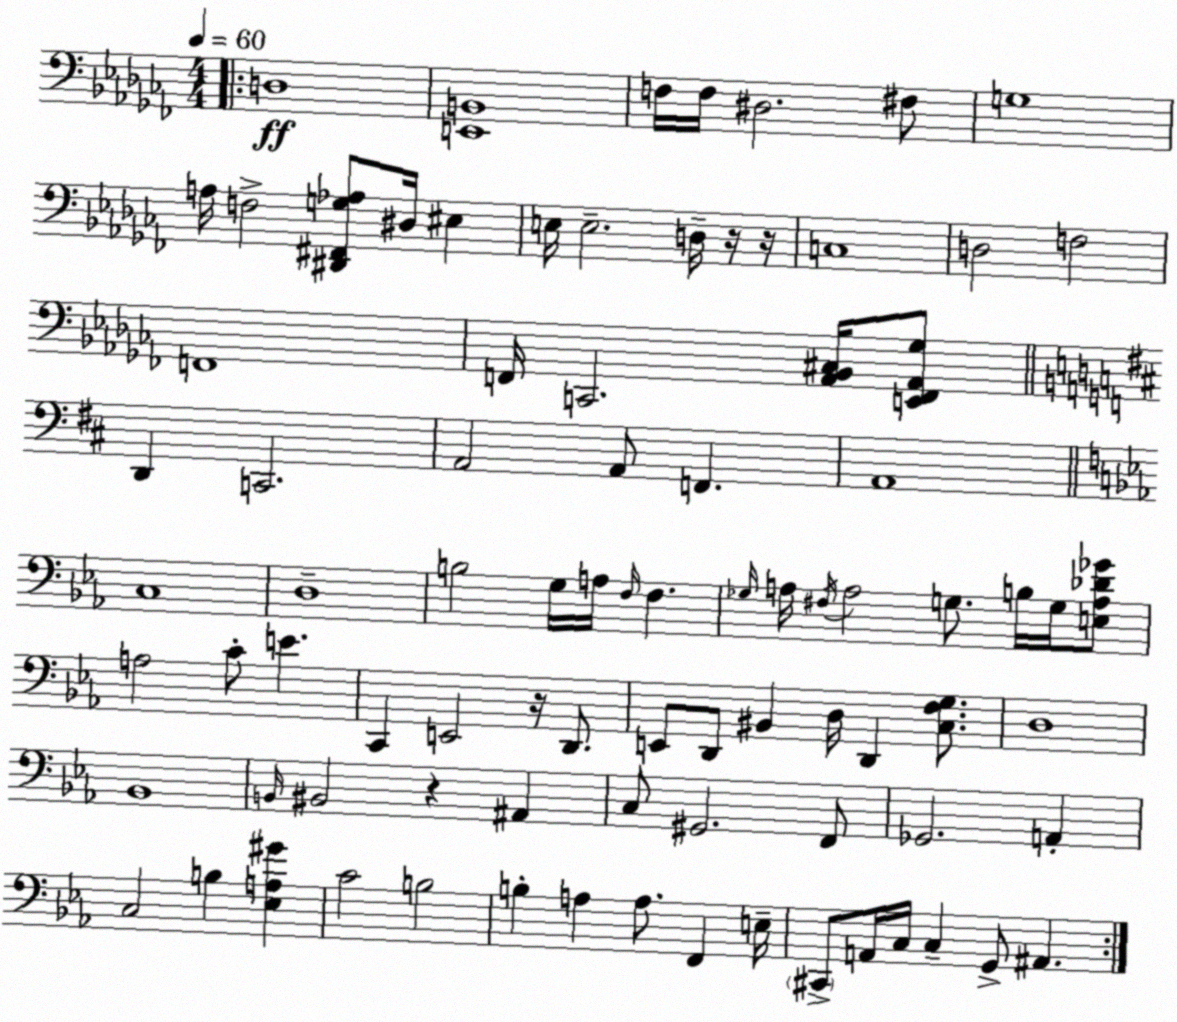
X:1
T:
M:4/4
L:1/8
Q:1/4=60
K:Abm clef=bass
|: !ff!=D,8 | [=E,,=B,,]8 | =F,/2 =F,/2 ^D,6 ^F, | =G,8 |
=A,/2 !accent!=F,4 [^D,,^F,,=G,_A,] ^D,/2 ^E,2 | =E,/2 !tenuto!=E,6 !tenuto!=D,/2 z/2 z/2 | =C,8 | =D,4 =F,4 |
=F,,8 | =F,,/2 =C,,6 [A,,B,,^C,]/2 [=E,,=F,,A,,G,] ||
K:D clef=bass
D,,2 =C,,6 | A,,4 A,, =F,,3 | A,,8 ||
K:Eb clef=bass
C,8 | !tenuto!D,8 | =B,4 G,/2 =A,/2 {F,/2} F,3 | {_G,/2} =A,/2 {/^F,/2} =A,4 =G,3/2 =B,/2 =G,/2 [=E,=A,_D_G] |
=A,4 .C =E3 | C,,2 =E,,4 z/2 D,,3/2 | =E,, D,, ^B,,2 D,/2 D,,2 [C,F,G,]3/2 | D,8 |
B,,8 | {=B,,/2} ^B,,4 z2 ^A,,2 | C, ^G,,6 F,, | _G,,6 .=A,,2 |
C,4 =B,2 [E,=A,^G]2 | C4 =B,4 | .=B,2 =A,2 =A,3/2 F,,2 !tenuto!=E,/2 | !accent!^C,, =A,,/2 =C,/2 !tenuto!=C,2 !accent!G,, ^A,,3 :|